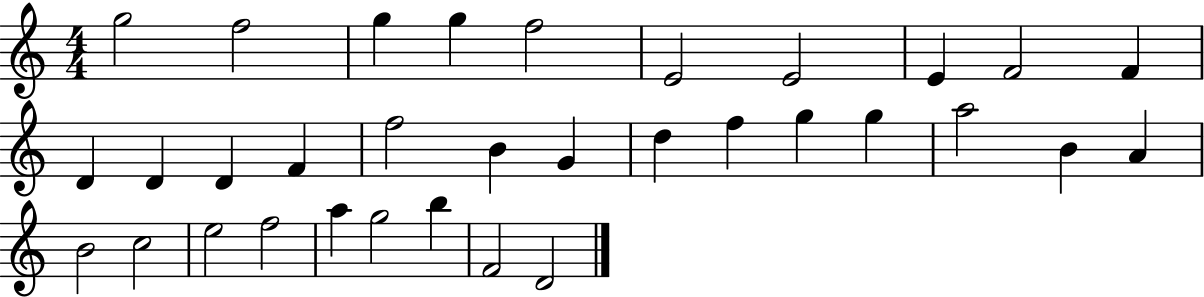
{
  \clef treble
  \numericTimeSignature
  \time 4/4
  \key c \major
  g''2 f''2 | g''4 g''4 f''2 | e'2 e'2 | e'4 f'2 f'4 | \break d'4 d'4 d'4 f'4 | f''2 b'4 g'4 | d''4 f''4 g''4 g''4 | a''2 b'4 a'4 | \break b'2 c''2 | e''2 f''2 | a''4 g''2 b''4 | f'2 d'2 | \break \bar "|."
}